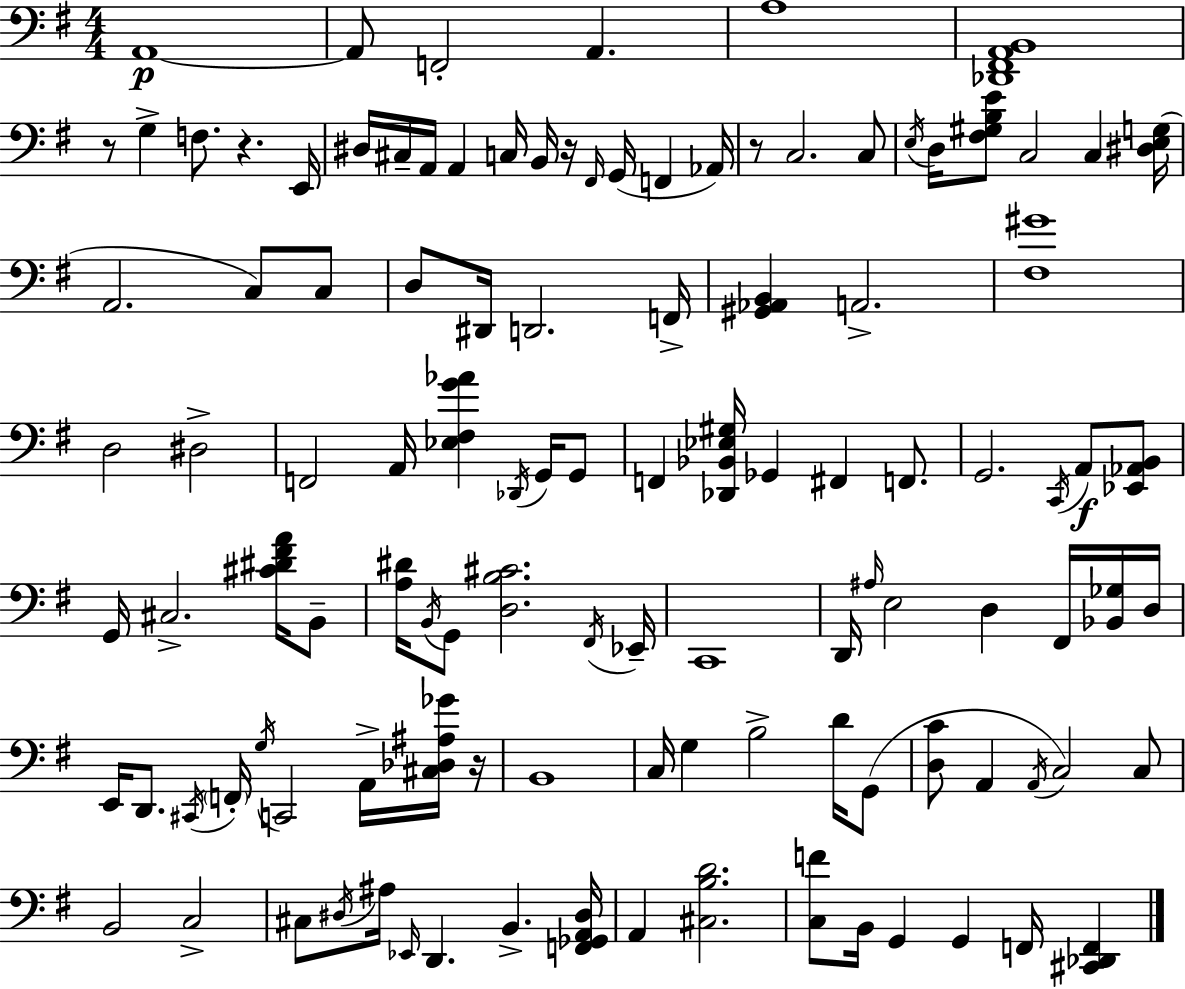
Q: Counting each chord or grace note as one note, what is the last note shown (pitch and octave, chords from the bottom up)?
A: [C#2,Db2,F2]